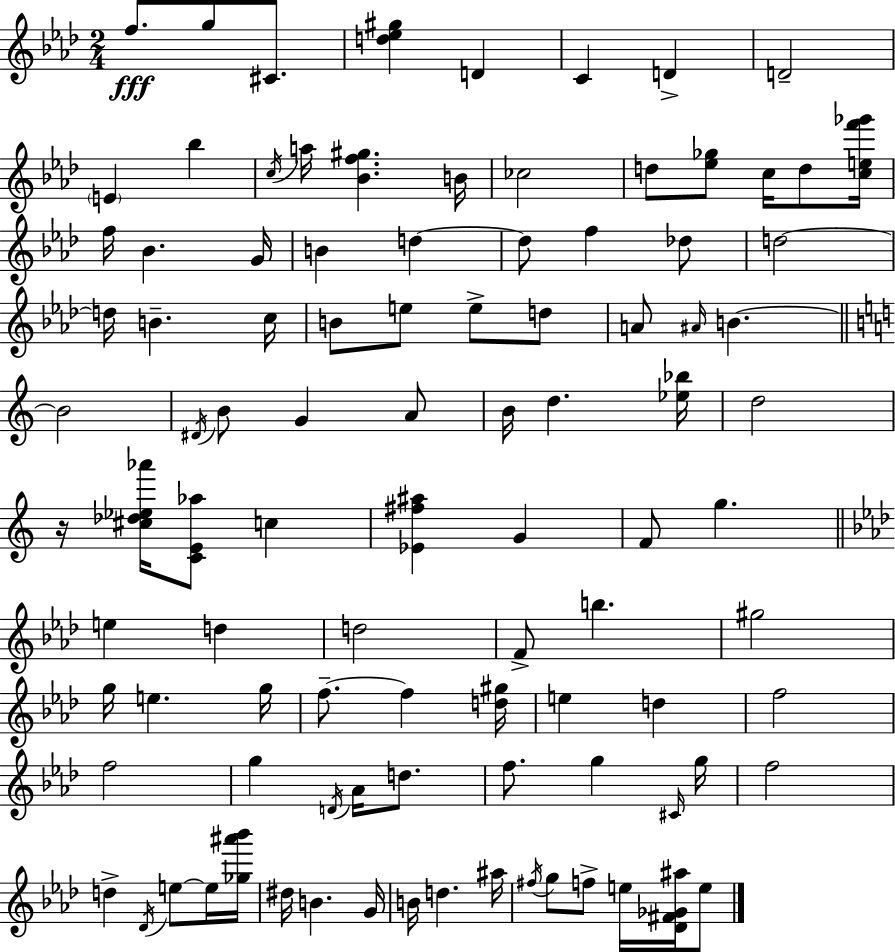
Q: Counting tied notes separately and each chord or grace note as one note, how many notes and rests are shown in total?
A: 98